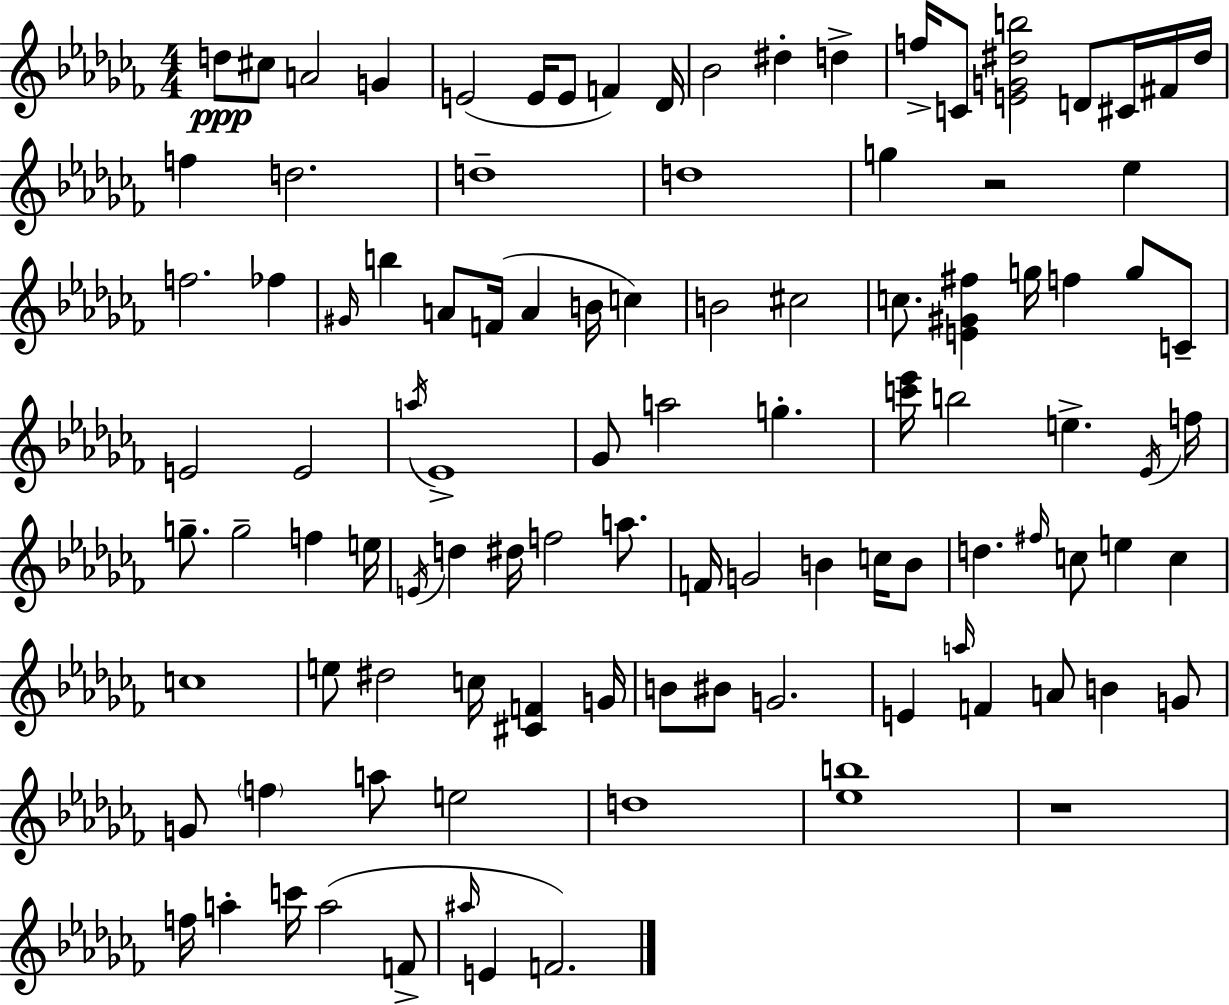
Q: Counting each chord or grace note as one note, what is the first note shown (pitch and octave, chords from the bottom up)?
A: D5